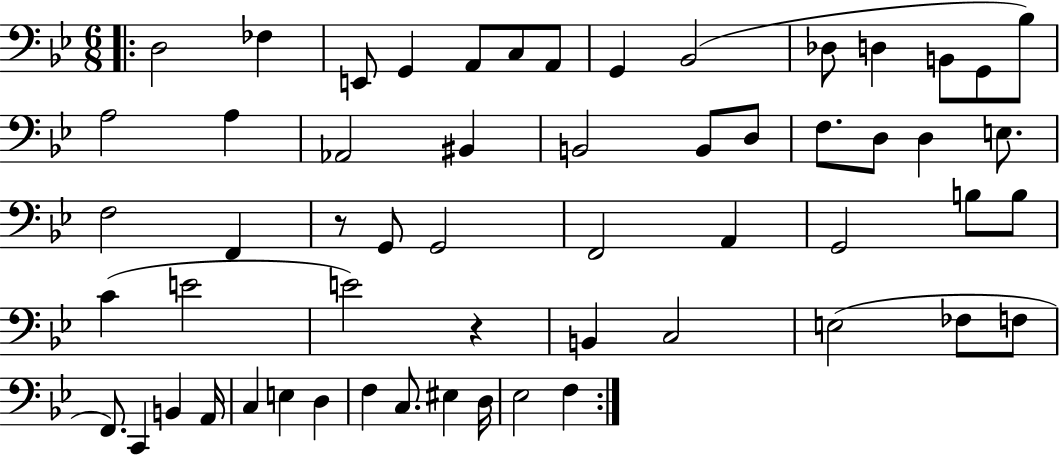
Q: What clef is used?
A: bass